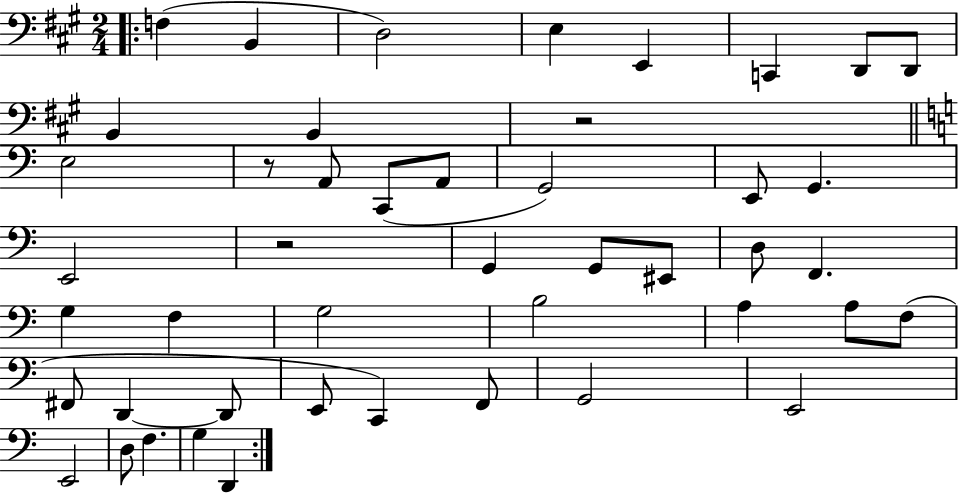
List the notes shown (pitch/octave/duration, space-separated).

F3/q B2/q D3/h E3/q E2/q C2/q D2/e D2/e B2/q B2/q R/h E3/h R/e A2/e C2/e A2/e G2/h E2/e G2/q. E2/h R/h G2/q G2/e E#2/e D3/e F2/q. G3/q F3/q G3/h B3/h A3/q A3/e F3/e F#2/e D2/q D2/e E2/e C2/q F2/e G2/h E2/h E2/h D3/e F3/q. G3/q D2/q